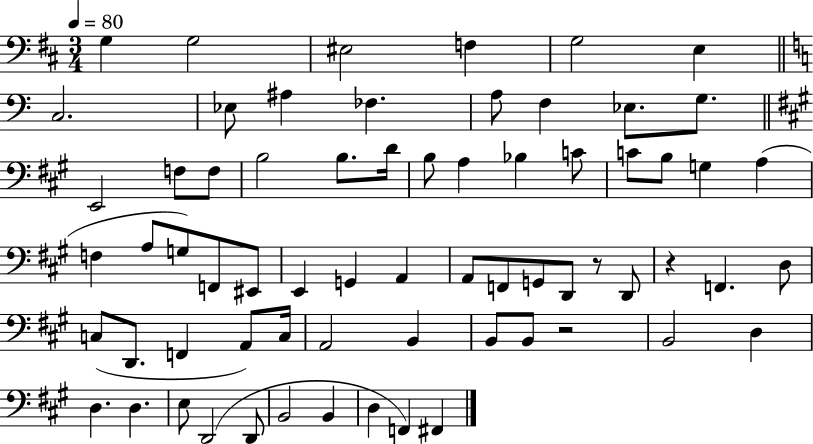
G3/q G3/h E#3/h F3/q G3/h E3/q C3/h. Eb3/e A#3/q Fb3/q. A3/e F3/q Eb3/e. G3/e. E2/h F3/e F3/e B3/h B3/e. D4/s B3/e A3/q Bb3/q C4/e C4/e B3/e G3/q A3/q F3/q A3/e G3/e F2/e E#2/e E2/q G2/q A2/q A2/e F2/e G2/e D2/e R/e D2/e R/q F2/q. D3/e C3/e D2/e. F2/q A2/e C3/s A2/h B2/q B2/e B2/e R/h B2/h D3/q D3/q. D3/q. E3/e D2/h D2/e B2/h B2/q D3/q F2/q F#2/q